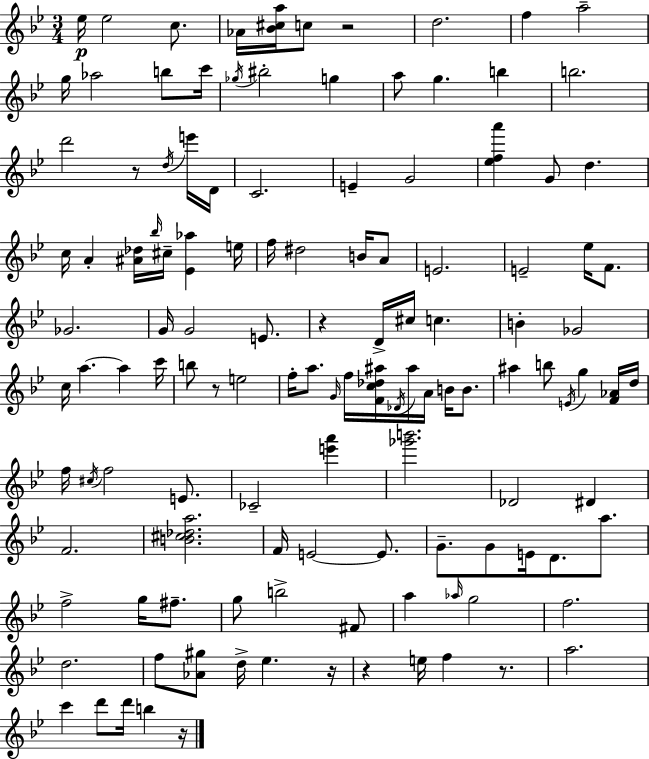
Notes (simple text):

Eb5/s Eb5/h C5/e. Ab4/s [Bb4,C#5,A5]/s C5/e R/h D5/h. F5/q A5/h G5/s Ab5/h B5/e C6/s {Gb5/s} B#5/h G5/q A5/e G5/q. B5/q B5/h. D6/h R/e {D5/s} E6/s D4/s C4/h. E4/q G4/h [Eb5,F5,A6]/q G4/e D5/q. C5/s A4/q [A#4,Db5]/s {Bb5/s} C#5/s [Eb4,Ab5]/q E5/s F5/s D#5/h B4/s A4/e E4/h. E4/h Eb5/s F4/e. Gb4/h. G4/s G4/h E4/e. R/q D4/s C#5/s C5/q. B4/q Gb4/h C5/s A5/q. A5/q C6/s B5/e R/e E5/h F5/s A5/e. {G4/s} F5/s [F4,C5,Db5,A#5]/s {Db4/s} A#5/s A4/s B4/s B4/e. A#5/q B5/e {E4/s} G5/q [F4,Ab4]/s D5/s F5/s {C#5/s} F5/h E4/e. Cb4/h [E6,A6]/q [Gb6,B6]/h. Db4/h D#4/q F4/h. [B4,C#5,Db5,A5]/h. F4/s E4/h E4/e. G4/e. G4/e E4/s D4/e. A5/e. F5/h G5/s F#5/e. G5/e B5/h F#4/e A5/q {Ab5/s} G5/h F5/h. D5/h. F5/e [Ab4,G#5]/e D5/s Eb5/q. R/s R/q E5/s F5/q R/e. A5/h. C6/q D6/e D6/s B5/q R/s